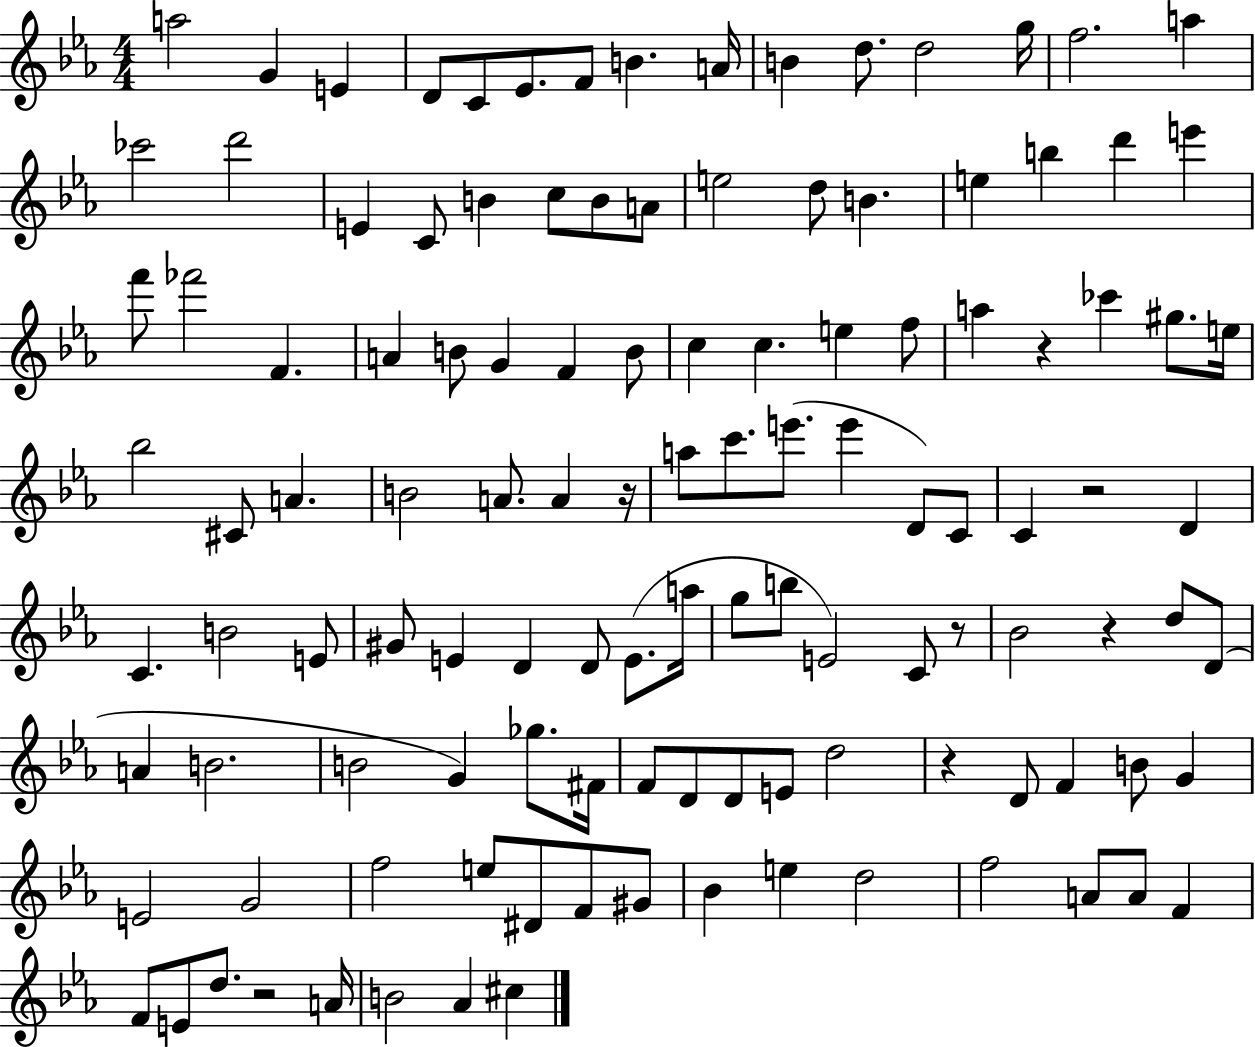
{
  \clef treble
  \numericTimeSignature
  \time 4/4
  \key ees \major
  a''2 g'4 e'4 | d'8 c'8 ees'8. f'8 b'4. a'16 | b'4 d''8. d''2 g''16 | f''2. a''4 | \break ces'''2 d'''2 | e'4 c'8 b'4 c''8 b'8 a'8 | e''2 d''8 b'4. | e''4 b''4 d'''4 e'''4 | \break f'''8 fes'''2 f'4. | a'4 b'8 g'4 f'4 b'8 | c''4 c''4. e''4 f''8 | a''4 r4 ces'''4 gis''8. e''16 | \break bes''2 cis'8 a'4. | b'2 a'8. a'4 r16 | a''8 c'''8. e'''8.( e'''4 d'8) c'8 | c'4 r2 d'4 | \break c'4. b'2 e'8 | gis'8 e'4 d'4 d'8 e'8.( a''16 | g''8 b''8 e'2) c'8 r8 | bes'2 r4 d''8 d'8( | \break a'4 b'2. | b'2 g'4) ges''8. fis'16 | f'8 d'8 d'8 e'8 d''2 | r4 d'8 f'4 b'8 g'4 | \break e'2 g'2 | f''2 e''8 dis'8 f'8 gis'8 | bes'4 e''4 d''2 | f''2 a'8 a'8 f'4 | \break f'8 e'8 d''8. r2 a'16 | b'2 aes'4 cis''4 | \bar "|."
}